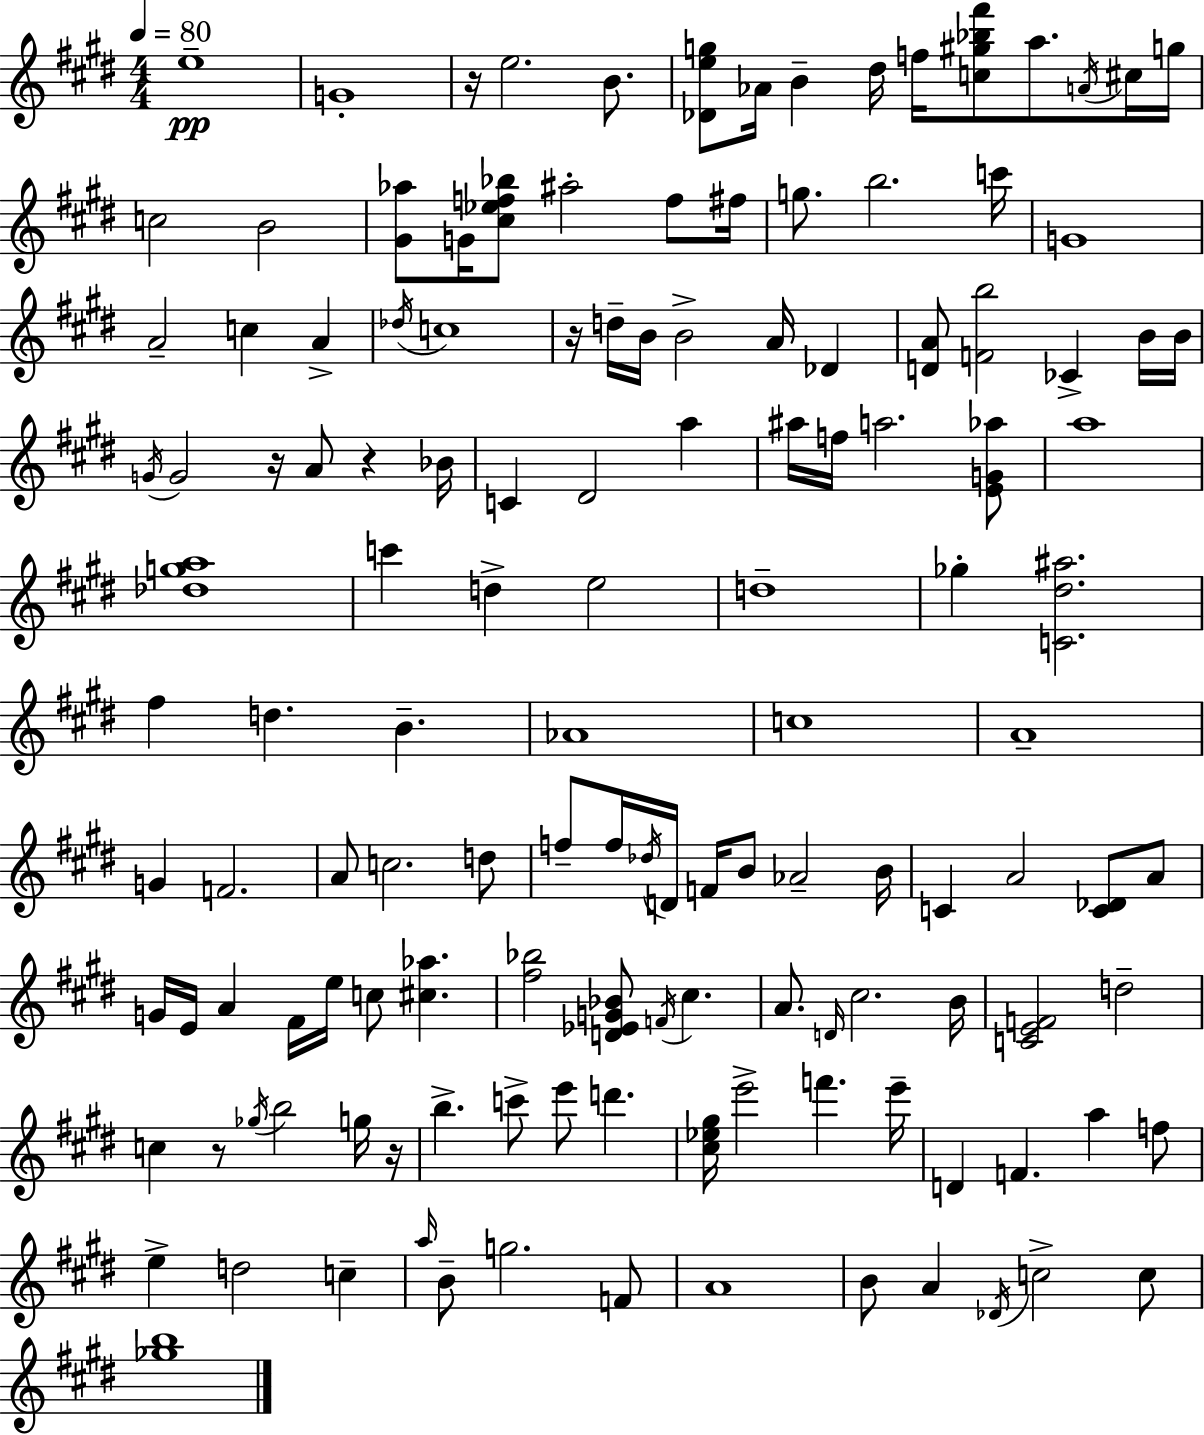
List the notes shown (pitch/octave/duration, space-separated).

E5/w G4/w R/s E5/h. B4/e. [Db4,E5,G5]/e Ab4/s B4/q D#5/s F5/s [C5,G#5,Bb5,F#6]/e A5/e. {A4/s} C#5/s G5/s C5/h B4/h [G#4,Ab5]/e G4/s [C#5,Eb5,F5,Bb5]/e A#5/h F5/e F#5/s G5/e. B5/h. C6/s G4/w A4/h C5/q A4/q {Db5/s} C5/w R/s D5/s B4/s B4/h A4/s Db4/q [D4,A4]/e [F4,B5]/h Cb4/q B4/s B4/s {G4/s} G4/h R/s A4/e R/q Bb4/s C4/q D#4/h A5/q A#5/s F5/s A5/h. [E4,G4,Ab5]/e A5/w [Db5,G5,A5]/w C6/q D5/q E5/h D5/w Gb5/q [C4,D#5,A#5]/h. F#5/q D5/q. B4/q. Ab4/w C5/w A4/w G4/q F4/h. A4/e C5/h. D5/e F5/e F5/s {Db5/s} D4/s F4/s B4/e Ab4/h B4/s C4/q A4/h [C4,Db4]/e A4/e G4/s E4/s A4/q F#4/s E5/s C5/e [C#5,Ab5]/q. [F#5,Bb5]/h [D4,Eb4,G4,Bb4]/e {F4/s} C#5/q. A4/e. {D4/s} C#5/h. B4/s [C4,E4,F4]/h D5/h C5/q R/e {Gb5/s} B5/h G5/s R/s B5/q. C6/e E6/e D6/q. [C#5,Eb5,G#5]/s E6/h F6/q. E6/s D4/q F4/q. A5/q F5/e E5/q D5/h C5/q {A5/s} B4/e G5/h. F4/e A4/w B4/e A4/q {Db4/s} C5/h C5/e [Gb5,B5]/w